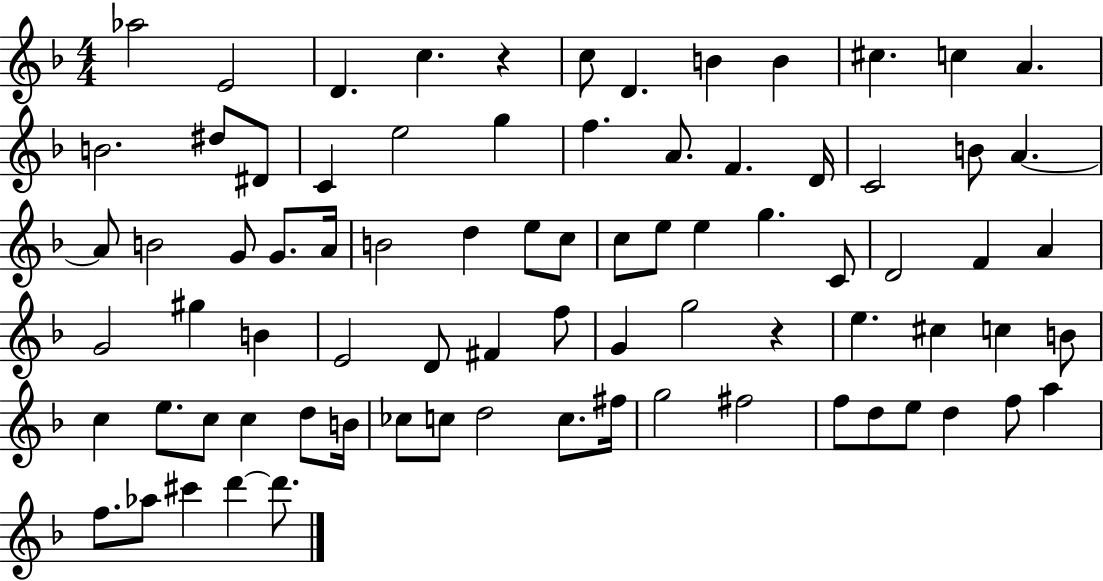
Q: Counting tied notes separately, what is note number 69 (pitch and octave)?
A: D5